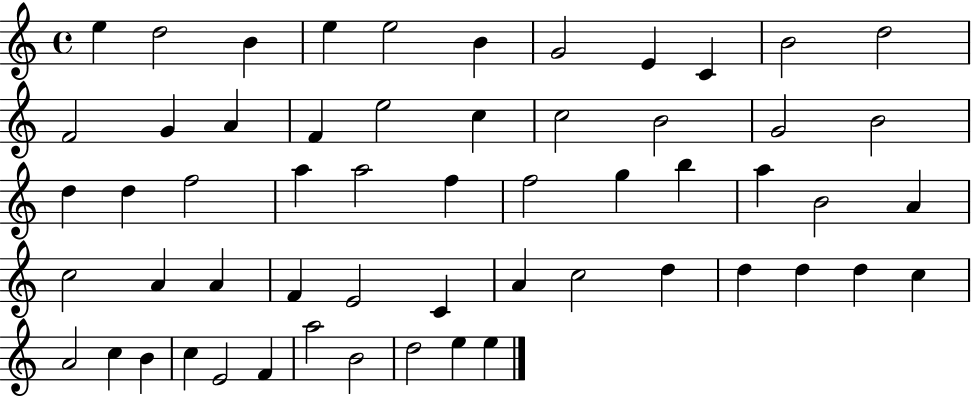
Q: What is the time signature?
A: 4/4